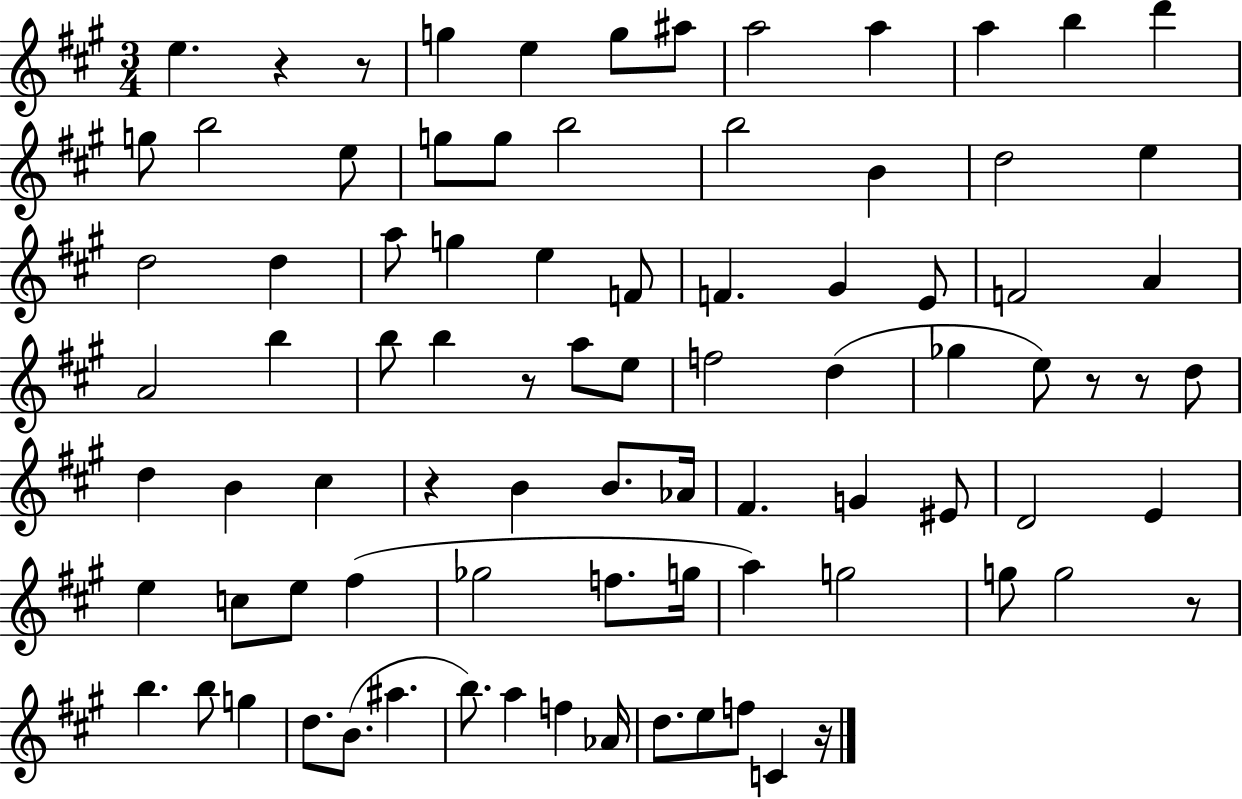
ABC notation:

X:1
T:
M:3/4
L:1/8
K:A
e3 z2 z | =g2 e2 =g ^a | a4 a2 | a2 b2 d'2 |
=g b4 e | =g =g b4 | b4 B2 | d4 e2 |
d4 d2 | a =g2 e2 =F | =F3 G2 E | =F4 A2 |
A4 b2 | b b2 z a e | =f4 (d2 | _g2 e) z z d |
d2 B2 c2 | z2 B2 B3/2 _A/2 | F3 =G2 ^E | D4 E2 |
e2 =c e (f2 | _g4 =f3/2 =g/2 | a2) =g4 | =g =g4 z |
b3 b =g2 | d3/2 (B3/2 ^a3 | b3/2) a2 =f2 _A/2 | d3/2 e =f =C2 z/2 |]